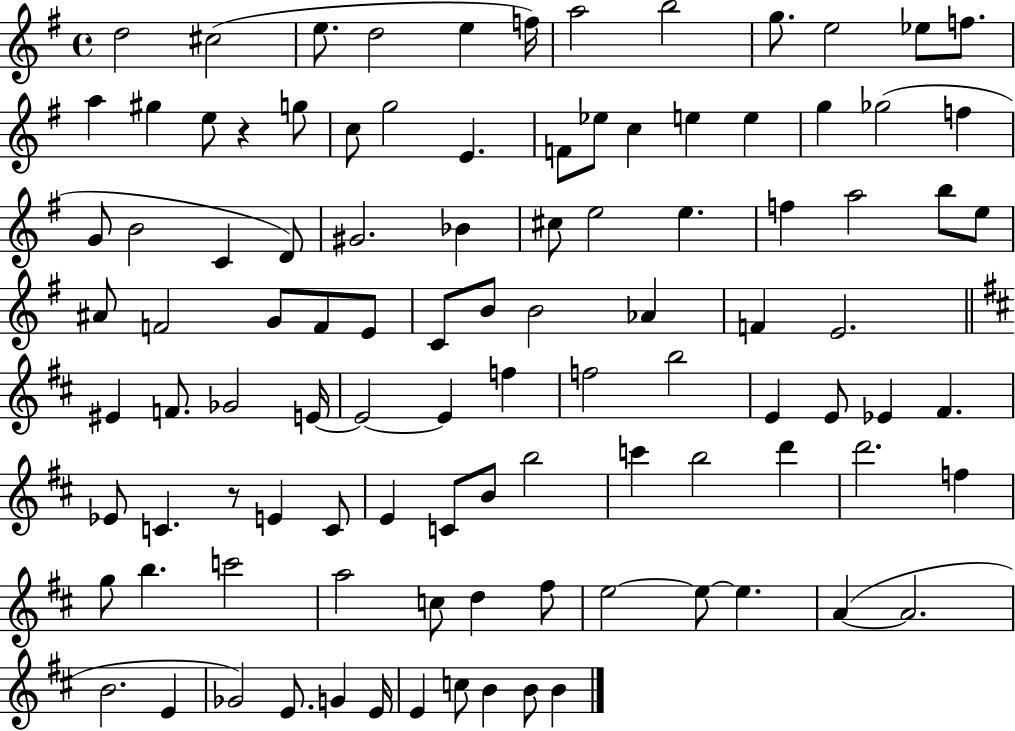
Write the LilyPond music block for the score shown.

{
  \clef treble
  \time 4/4
  \defaultTimeSignature
  \key g \major
  d''2 cis''2( | e''8. d''2 e''4 f''16) | a''2 b''2 | g''8. e''2 ees''8 f''8. | \break a''4 gis''4 e''8 r4 g''8 | c''8 g''2 e'4. | f'8 ees''8 c''4 e''4 e''4 | g''4 ges''2( f''4 | \break g'8 b'2 c'4 d'8) | gis'2. bes'4 | cis''8 e''2 e''4. | f''4 a''2 b''8 e''8 | \break ais'8 f'2 g'8 f'8 e'8 | c'8 b'8 b'2 aes'4 | f'4 e'2. | \bar "||" \break \key b \minor eis'4 f'8. ges'2 e'16~ | e'2~ e'4 f''4 | f''2 b''2 | e'4 e'8 ees'4 fis'4. | \break ees'8 c'4. r8 e'4 c'8 | e'4 c'8 b'8 b''2 | c'''4 b''2 d'''4 | d'''2. f''4 | \break g''8 b''4. c'''2 | a''2 c''8 d''4 fis''8 | e''2~ e''8~ e''4. | a'4~( a'2. | \break b'2. e'4 | ges'2) e'8. g'4 e'16 | e'4 c''8 b'4 b'8 b'4 | \bar "|."
}